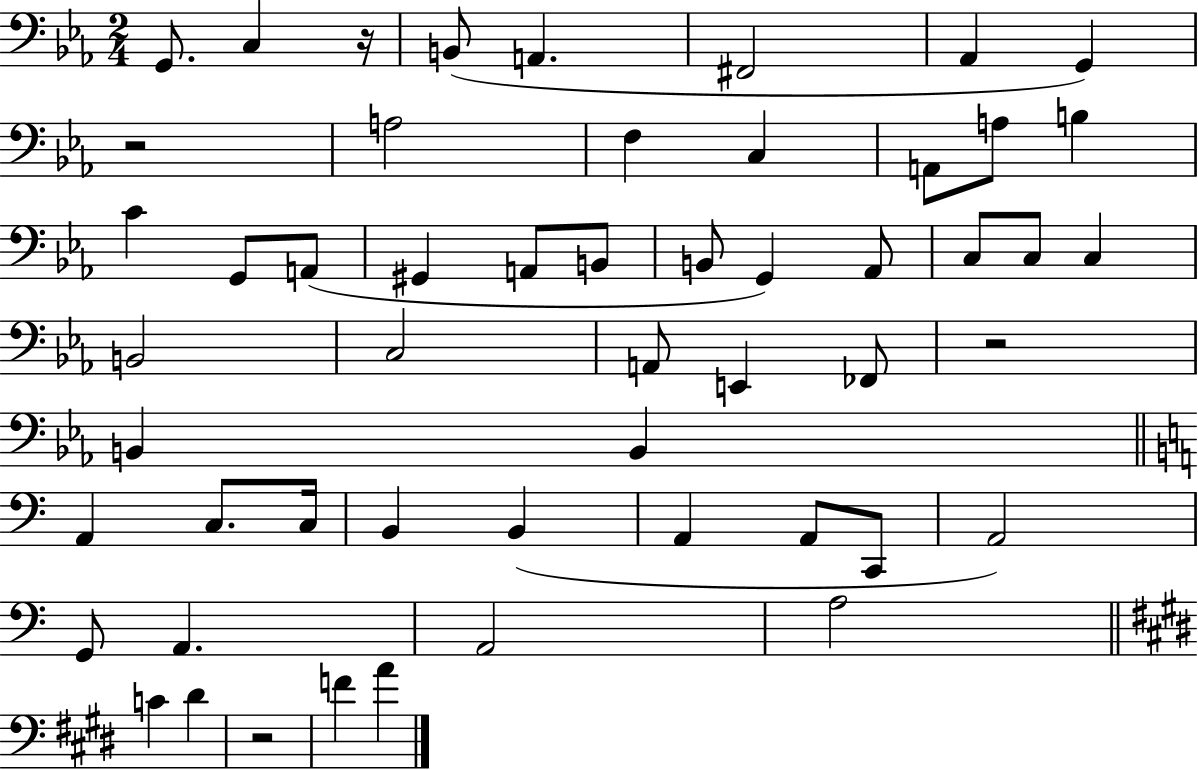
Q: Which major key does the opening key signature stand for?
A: Eb major